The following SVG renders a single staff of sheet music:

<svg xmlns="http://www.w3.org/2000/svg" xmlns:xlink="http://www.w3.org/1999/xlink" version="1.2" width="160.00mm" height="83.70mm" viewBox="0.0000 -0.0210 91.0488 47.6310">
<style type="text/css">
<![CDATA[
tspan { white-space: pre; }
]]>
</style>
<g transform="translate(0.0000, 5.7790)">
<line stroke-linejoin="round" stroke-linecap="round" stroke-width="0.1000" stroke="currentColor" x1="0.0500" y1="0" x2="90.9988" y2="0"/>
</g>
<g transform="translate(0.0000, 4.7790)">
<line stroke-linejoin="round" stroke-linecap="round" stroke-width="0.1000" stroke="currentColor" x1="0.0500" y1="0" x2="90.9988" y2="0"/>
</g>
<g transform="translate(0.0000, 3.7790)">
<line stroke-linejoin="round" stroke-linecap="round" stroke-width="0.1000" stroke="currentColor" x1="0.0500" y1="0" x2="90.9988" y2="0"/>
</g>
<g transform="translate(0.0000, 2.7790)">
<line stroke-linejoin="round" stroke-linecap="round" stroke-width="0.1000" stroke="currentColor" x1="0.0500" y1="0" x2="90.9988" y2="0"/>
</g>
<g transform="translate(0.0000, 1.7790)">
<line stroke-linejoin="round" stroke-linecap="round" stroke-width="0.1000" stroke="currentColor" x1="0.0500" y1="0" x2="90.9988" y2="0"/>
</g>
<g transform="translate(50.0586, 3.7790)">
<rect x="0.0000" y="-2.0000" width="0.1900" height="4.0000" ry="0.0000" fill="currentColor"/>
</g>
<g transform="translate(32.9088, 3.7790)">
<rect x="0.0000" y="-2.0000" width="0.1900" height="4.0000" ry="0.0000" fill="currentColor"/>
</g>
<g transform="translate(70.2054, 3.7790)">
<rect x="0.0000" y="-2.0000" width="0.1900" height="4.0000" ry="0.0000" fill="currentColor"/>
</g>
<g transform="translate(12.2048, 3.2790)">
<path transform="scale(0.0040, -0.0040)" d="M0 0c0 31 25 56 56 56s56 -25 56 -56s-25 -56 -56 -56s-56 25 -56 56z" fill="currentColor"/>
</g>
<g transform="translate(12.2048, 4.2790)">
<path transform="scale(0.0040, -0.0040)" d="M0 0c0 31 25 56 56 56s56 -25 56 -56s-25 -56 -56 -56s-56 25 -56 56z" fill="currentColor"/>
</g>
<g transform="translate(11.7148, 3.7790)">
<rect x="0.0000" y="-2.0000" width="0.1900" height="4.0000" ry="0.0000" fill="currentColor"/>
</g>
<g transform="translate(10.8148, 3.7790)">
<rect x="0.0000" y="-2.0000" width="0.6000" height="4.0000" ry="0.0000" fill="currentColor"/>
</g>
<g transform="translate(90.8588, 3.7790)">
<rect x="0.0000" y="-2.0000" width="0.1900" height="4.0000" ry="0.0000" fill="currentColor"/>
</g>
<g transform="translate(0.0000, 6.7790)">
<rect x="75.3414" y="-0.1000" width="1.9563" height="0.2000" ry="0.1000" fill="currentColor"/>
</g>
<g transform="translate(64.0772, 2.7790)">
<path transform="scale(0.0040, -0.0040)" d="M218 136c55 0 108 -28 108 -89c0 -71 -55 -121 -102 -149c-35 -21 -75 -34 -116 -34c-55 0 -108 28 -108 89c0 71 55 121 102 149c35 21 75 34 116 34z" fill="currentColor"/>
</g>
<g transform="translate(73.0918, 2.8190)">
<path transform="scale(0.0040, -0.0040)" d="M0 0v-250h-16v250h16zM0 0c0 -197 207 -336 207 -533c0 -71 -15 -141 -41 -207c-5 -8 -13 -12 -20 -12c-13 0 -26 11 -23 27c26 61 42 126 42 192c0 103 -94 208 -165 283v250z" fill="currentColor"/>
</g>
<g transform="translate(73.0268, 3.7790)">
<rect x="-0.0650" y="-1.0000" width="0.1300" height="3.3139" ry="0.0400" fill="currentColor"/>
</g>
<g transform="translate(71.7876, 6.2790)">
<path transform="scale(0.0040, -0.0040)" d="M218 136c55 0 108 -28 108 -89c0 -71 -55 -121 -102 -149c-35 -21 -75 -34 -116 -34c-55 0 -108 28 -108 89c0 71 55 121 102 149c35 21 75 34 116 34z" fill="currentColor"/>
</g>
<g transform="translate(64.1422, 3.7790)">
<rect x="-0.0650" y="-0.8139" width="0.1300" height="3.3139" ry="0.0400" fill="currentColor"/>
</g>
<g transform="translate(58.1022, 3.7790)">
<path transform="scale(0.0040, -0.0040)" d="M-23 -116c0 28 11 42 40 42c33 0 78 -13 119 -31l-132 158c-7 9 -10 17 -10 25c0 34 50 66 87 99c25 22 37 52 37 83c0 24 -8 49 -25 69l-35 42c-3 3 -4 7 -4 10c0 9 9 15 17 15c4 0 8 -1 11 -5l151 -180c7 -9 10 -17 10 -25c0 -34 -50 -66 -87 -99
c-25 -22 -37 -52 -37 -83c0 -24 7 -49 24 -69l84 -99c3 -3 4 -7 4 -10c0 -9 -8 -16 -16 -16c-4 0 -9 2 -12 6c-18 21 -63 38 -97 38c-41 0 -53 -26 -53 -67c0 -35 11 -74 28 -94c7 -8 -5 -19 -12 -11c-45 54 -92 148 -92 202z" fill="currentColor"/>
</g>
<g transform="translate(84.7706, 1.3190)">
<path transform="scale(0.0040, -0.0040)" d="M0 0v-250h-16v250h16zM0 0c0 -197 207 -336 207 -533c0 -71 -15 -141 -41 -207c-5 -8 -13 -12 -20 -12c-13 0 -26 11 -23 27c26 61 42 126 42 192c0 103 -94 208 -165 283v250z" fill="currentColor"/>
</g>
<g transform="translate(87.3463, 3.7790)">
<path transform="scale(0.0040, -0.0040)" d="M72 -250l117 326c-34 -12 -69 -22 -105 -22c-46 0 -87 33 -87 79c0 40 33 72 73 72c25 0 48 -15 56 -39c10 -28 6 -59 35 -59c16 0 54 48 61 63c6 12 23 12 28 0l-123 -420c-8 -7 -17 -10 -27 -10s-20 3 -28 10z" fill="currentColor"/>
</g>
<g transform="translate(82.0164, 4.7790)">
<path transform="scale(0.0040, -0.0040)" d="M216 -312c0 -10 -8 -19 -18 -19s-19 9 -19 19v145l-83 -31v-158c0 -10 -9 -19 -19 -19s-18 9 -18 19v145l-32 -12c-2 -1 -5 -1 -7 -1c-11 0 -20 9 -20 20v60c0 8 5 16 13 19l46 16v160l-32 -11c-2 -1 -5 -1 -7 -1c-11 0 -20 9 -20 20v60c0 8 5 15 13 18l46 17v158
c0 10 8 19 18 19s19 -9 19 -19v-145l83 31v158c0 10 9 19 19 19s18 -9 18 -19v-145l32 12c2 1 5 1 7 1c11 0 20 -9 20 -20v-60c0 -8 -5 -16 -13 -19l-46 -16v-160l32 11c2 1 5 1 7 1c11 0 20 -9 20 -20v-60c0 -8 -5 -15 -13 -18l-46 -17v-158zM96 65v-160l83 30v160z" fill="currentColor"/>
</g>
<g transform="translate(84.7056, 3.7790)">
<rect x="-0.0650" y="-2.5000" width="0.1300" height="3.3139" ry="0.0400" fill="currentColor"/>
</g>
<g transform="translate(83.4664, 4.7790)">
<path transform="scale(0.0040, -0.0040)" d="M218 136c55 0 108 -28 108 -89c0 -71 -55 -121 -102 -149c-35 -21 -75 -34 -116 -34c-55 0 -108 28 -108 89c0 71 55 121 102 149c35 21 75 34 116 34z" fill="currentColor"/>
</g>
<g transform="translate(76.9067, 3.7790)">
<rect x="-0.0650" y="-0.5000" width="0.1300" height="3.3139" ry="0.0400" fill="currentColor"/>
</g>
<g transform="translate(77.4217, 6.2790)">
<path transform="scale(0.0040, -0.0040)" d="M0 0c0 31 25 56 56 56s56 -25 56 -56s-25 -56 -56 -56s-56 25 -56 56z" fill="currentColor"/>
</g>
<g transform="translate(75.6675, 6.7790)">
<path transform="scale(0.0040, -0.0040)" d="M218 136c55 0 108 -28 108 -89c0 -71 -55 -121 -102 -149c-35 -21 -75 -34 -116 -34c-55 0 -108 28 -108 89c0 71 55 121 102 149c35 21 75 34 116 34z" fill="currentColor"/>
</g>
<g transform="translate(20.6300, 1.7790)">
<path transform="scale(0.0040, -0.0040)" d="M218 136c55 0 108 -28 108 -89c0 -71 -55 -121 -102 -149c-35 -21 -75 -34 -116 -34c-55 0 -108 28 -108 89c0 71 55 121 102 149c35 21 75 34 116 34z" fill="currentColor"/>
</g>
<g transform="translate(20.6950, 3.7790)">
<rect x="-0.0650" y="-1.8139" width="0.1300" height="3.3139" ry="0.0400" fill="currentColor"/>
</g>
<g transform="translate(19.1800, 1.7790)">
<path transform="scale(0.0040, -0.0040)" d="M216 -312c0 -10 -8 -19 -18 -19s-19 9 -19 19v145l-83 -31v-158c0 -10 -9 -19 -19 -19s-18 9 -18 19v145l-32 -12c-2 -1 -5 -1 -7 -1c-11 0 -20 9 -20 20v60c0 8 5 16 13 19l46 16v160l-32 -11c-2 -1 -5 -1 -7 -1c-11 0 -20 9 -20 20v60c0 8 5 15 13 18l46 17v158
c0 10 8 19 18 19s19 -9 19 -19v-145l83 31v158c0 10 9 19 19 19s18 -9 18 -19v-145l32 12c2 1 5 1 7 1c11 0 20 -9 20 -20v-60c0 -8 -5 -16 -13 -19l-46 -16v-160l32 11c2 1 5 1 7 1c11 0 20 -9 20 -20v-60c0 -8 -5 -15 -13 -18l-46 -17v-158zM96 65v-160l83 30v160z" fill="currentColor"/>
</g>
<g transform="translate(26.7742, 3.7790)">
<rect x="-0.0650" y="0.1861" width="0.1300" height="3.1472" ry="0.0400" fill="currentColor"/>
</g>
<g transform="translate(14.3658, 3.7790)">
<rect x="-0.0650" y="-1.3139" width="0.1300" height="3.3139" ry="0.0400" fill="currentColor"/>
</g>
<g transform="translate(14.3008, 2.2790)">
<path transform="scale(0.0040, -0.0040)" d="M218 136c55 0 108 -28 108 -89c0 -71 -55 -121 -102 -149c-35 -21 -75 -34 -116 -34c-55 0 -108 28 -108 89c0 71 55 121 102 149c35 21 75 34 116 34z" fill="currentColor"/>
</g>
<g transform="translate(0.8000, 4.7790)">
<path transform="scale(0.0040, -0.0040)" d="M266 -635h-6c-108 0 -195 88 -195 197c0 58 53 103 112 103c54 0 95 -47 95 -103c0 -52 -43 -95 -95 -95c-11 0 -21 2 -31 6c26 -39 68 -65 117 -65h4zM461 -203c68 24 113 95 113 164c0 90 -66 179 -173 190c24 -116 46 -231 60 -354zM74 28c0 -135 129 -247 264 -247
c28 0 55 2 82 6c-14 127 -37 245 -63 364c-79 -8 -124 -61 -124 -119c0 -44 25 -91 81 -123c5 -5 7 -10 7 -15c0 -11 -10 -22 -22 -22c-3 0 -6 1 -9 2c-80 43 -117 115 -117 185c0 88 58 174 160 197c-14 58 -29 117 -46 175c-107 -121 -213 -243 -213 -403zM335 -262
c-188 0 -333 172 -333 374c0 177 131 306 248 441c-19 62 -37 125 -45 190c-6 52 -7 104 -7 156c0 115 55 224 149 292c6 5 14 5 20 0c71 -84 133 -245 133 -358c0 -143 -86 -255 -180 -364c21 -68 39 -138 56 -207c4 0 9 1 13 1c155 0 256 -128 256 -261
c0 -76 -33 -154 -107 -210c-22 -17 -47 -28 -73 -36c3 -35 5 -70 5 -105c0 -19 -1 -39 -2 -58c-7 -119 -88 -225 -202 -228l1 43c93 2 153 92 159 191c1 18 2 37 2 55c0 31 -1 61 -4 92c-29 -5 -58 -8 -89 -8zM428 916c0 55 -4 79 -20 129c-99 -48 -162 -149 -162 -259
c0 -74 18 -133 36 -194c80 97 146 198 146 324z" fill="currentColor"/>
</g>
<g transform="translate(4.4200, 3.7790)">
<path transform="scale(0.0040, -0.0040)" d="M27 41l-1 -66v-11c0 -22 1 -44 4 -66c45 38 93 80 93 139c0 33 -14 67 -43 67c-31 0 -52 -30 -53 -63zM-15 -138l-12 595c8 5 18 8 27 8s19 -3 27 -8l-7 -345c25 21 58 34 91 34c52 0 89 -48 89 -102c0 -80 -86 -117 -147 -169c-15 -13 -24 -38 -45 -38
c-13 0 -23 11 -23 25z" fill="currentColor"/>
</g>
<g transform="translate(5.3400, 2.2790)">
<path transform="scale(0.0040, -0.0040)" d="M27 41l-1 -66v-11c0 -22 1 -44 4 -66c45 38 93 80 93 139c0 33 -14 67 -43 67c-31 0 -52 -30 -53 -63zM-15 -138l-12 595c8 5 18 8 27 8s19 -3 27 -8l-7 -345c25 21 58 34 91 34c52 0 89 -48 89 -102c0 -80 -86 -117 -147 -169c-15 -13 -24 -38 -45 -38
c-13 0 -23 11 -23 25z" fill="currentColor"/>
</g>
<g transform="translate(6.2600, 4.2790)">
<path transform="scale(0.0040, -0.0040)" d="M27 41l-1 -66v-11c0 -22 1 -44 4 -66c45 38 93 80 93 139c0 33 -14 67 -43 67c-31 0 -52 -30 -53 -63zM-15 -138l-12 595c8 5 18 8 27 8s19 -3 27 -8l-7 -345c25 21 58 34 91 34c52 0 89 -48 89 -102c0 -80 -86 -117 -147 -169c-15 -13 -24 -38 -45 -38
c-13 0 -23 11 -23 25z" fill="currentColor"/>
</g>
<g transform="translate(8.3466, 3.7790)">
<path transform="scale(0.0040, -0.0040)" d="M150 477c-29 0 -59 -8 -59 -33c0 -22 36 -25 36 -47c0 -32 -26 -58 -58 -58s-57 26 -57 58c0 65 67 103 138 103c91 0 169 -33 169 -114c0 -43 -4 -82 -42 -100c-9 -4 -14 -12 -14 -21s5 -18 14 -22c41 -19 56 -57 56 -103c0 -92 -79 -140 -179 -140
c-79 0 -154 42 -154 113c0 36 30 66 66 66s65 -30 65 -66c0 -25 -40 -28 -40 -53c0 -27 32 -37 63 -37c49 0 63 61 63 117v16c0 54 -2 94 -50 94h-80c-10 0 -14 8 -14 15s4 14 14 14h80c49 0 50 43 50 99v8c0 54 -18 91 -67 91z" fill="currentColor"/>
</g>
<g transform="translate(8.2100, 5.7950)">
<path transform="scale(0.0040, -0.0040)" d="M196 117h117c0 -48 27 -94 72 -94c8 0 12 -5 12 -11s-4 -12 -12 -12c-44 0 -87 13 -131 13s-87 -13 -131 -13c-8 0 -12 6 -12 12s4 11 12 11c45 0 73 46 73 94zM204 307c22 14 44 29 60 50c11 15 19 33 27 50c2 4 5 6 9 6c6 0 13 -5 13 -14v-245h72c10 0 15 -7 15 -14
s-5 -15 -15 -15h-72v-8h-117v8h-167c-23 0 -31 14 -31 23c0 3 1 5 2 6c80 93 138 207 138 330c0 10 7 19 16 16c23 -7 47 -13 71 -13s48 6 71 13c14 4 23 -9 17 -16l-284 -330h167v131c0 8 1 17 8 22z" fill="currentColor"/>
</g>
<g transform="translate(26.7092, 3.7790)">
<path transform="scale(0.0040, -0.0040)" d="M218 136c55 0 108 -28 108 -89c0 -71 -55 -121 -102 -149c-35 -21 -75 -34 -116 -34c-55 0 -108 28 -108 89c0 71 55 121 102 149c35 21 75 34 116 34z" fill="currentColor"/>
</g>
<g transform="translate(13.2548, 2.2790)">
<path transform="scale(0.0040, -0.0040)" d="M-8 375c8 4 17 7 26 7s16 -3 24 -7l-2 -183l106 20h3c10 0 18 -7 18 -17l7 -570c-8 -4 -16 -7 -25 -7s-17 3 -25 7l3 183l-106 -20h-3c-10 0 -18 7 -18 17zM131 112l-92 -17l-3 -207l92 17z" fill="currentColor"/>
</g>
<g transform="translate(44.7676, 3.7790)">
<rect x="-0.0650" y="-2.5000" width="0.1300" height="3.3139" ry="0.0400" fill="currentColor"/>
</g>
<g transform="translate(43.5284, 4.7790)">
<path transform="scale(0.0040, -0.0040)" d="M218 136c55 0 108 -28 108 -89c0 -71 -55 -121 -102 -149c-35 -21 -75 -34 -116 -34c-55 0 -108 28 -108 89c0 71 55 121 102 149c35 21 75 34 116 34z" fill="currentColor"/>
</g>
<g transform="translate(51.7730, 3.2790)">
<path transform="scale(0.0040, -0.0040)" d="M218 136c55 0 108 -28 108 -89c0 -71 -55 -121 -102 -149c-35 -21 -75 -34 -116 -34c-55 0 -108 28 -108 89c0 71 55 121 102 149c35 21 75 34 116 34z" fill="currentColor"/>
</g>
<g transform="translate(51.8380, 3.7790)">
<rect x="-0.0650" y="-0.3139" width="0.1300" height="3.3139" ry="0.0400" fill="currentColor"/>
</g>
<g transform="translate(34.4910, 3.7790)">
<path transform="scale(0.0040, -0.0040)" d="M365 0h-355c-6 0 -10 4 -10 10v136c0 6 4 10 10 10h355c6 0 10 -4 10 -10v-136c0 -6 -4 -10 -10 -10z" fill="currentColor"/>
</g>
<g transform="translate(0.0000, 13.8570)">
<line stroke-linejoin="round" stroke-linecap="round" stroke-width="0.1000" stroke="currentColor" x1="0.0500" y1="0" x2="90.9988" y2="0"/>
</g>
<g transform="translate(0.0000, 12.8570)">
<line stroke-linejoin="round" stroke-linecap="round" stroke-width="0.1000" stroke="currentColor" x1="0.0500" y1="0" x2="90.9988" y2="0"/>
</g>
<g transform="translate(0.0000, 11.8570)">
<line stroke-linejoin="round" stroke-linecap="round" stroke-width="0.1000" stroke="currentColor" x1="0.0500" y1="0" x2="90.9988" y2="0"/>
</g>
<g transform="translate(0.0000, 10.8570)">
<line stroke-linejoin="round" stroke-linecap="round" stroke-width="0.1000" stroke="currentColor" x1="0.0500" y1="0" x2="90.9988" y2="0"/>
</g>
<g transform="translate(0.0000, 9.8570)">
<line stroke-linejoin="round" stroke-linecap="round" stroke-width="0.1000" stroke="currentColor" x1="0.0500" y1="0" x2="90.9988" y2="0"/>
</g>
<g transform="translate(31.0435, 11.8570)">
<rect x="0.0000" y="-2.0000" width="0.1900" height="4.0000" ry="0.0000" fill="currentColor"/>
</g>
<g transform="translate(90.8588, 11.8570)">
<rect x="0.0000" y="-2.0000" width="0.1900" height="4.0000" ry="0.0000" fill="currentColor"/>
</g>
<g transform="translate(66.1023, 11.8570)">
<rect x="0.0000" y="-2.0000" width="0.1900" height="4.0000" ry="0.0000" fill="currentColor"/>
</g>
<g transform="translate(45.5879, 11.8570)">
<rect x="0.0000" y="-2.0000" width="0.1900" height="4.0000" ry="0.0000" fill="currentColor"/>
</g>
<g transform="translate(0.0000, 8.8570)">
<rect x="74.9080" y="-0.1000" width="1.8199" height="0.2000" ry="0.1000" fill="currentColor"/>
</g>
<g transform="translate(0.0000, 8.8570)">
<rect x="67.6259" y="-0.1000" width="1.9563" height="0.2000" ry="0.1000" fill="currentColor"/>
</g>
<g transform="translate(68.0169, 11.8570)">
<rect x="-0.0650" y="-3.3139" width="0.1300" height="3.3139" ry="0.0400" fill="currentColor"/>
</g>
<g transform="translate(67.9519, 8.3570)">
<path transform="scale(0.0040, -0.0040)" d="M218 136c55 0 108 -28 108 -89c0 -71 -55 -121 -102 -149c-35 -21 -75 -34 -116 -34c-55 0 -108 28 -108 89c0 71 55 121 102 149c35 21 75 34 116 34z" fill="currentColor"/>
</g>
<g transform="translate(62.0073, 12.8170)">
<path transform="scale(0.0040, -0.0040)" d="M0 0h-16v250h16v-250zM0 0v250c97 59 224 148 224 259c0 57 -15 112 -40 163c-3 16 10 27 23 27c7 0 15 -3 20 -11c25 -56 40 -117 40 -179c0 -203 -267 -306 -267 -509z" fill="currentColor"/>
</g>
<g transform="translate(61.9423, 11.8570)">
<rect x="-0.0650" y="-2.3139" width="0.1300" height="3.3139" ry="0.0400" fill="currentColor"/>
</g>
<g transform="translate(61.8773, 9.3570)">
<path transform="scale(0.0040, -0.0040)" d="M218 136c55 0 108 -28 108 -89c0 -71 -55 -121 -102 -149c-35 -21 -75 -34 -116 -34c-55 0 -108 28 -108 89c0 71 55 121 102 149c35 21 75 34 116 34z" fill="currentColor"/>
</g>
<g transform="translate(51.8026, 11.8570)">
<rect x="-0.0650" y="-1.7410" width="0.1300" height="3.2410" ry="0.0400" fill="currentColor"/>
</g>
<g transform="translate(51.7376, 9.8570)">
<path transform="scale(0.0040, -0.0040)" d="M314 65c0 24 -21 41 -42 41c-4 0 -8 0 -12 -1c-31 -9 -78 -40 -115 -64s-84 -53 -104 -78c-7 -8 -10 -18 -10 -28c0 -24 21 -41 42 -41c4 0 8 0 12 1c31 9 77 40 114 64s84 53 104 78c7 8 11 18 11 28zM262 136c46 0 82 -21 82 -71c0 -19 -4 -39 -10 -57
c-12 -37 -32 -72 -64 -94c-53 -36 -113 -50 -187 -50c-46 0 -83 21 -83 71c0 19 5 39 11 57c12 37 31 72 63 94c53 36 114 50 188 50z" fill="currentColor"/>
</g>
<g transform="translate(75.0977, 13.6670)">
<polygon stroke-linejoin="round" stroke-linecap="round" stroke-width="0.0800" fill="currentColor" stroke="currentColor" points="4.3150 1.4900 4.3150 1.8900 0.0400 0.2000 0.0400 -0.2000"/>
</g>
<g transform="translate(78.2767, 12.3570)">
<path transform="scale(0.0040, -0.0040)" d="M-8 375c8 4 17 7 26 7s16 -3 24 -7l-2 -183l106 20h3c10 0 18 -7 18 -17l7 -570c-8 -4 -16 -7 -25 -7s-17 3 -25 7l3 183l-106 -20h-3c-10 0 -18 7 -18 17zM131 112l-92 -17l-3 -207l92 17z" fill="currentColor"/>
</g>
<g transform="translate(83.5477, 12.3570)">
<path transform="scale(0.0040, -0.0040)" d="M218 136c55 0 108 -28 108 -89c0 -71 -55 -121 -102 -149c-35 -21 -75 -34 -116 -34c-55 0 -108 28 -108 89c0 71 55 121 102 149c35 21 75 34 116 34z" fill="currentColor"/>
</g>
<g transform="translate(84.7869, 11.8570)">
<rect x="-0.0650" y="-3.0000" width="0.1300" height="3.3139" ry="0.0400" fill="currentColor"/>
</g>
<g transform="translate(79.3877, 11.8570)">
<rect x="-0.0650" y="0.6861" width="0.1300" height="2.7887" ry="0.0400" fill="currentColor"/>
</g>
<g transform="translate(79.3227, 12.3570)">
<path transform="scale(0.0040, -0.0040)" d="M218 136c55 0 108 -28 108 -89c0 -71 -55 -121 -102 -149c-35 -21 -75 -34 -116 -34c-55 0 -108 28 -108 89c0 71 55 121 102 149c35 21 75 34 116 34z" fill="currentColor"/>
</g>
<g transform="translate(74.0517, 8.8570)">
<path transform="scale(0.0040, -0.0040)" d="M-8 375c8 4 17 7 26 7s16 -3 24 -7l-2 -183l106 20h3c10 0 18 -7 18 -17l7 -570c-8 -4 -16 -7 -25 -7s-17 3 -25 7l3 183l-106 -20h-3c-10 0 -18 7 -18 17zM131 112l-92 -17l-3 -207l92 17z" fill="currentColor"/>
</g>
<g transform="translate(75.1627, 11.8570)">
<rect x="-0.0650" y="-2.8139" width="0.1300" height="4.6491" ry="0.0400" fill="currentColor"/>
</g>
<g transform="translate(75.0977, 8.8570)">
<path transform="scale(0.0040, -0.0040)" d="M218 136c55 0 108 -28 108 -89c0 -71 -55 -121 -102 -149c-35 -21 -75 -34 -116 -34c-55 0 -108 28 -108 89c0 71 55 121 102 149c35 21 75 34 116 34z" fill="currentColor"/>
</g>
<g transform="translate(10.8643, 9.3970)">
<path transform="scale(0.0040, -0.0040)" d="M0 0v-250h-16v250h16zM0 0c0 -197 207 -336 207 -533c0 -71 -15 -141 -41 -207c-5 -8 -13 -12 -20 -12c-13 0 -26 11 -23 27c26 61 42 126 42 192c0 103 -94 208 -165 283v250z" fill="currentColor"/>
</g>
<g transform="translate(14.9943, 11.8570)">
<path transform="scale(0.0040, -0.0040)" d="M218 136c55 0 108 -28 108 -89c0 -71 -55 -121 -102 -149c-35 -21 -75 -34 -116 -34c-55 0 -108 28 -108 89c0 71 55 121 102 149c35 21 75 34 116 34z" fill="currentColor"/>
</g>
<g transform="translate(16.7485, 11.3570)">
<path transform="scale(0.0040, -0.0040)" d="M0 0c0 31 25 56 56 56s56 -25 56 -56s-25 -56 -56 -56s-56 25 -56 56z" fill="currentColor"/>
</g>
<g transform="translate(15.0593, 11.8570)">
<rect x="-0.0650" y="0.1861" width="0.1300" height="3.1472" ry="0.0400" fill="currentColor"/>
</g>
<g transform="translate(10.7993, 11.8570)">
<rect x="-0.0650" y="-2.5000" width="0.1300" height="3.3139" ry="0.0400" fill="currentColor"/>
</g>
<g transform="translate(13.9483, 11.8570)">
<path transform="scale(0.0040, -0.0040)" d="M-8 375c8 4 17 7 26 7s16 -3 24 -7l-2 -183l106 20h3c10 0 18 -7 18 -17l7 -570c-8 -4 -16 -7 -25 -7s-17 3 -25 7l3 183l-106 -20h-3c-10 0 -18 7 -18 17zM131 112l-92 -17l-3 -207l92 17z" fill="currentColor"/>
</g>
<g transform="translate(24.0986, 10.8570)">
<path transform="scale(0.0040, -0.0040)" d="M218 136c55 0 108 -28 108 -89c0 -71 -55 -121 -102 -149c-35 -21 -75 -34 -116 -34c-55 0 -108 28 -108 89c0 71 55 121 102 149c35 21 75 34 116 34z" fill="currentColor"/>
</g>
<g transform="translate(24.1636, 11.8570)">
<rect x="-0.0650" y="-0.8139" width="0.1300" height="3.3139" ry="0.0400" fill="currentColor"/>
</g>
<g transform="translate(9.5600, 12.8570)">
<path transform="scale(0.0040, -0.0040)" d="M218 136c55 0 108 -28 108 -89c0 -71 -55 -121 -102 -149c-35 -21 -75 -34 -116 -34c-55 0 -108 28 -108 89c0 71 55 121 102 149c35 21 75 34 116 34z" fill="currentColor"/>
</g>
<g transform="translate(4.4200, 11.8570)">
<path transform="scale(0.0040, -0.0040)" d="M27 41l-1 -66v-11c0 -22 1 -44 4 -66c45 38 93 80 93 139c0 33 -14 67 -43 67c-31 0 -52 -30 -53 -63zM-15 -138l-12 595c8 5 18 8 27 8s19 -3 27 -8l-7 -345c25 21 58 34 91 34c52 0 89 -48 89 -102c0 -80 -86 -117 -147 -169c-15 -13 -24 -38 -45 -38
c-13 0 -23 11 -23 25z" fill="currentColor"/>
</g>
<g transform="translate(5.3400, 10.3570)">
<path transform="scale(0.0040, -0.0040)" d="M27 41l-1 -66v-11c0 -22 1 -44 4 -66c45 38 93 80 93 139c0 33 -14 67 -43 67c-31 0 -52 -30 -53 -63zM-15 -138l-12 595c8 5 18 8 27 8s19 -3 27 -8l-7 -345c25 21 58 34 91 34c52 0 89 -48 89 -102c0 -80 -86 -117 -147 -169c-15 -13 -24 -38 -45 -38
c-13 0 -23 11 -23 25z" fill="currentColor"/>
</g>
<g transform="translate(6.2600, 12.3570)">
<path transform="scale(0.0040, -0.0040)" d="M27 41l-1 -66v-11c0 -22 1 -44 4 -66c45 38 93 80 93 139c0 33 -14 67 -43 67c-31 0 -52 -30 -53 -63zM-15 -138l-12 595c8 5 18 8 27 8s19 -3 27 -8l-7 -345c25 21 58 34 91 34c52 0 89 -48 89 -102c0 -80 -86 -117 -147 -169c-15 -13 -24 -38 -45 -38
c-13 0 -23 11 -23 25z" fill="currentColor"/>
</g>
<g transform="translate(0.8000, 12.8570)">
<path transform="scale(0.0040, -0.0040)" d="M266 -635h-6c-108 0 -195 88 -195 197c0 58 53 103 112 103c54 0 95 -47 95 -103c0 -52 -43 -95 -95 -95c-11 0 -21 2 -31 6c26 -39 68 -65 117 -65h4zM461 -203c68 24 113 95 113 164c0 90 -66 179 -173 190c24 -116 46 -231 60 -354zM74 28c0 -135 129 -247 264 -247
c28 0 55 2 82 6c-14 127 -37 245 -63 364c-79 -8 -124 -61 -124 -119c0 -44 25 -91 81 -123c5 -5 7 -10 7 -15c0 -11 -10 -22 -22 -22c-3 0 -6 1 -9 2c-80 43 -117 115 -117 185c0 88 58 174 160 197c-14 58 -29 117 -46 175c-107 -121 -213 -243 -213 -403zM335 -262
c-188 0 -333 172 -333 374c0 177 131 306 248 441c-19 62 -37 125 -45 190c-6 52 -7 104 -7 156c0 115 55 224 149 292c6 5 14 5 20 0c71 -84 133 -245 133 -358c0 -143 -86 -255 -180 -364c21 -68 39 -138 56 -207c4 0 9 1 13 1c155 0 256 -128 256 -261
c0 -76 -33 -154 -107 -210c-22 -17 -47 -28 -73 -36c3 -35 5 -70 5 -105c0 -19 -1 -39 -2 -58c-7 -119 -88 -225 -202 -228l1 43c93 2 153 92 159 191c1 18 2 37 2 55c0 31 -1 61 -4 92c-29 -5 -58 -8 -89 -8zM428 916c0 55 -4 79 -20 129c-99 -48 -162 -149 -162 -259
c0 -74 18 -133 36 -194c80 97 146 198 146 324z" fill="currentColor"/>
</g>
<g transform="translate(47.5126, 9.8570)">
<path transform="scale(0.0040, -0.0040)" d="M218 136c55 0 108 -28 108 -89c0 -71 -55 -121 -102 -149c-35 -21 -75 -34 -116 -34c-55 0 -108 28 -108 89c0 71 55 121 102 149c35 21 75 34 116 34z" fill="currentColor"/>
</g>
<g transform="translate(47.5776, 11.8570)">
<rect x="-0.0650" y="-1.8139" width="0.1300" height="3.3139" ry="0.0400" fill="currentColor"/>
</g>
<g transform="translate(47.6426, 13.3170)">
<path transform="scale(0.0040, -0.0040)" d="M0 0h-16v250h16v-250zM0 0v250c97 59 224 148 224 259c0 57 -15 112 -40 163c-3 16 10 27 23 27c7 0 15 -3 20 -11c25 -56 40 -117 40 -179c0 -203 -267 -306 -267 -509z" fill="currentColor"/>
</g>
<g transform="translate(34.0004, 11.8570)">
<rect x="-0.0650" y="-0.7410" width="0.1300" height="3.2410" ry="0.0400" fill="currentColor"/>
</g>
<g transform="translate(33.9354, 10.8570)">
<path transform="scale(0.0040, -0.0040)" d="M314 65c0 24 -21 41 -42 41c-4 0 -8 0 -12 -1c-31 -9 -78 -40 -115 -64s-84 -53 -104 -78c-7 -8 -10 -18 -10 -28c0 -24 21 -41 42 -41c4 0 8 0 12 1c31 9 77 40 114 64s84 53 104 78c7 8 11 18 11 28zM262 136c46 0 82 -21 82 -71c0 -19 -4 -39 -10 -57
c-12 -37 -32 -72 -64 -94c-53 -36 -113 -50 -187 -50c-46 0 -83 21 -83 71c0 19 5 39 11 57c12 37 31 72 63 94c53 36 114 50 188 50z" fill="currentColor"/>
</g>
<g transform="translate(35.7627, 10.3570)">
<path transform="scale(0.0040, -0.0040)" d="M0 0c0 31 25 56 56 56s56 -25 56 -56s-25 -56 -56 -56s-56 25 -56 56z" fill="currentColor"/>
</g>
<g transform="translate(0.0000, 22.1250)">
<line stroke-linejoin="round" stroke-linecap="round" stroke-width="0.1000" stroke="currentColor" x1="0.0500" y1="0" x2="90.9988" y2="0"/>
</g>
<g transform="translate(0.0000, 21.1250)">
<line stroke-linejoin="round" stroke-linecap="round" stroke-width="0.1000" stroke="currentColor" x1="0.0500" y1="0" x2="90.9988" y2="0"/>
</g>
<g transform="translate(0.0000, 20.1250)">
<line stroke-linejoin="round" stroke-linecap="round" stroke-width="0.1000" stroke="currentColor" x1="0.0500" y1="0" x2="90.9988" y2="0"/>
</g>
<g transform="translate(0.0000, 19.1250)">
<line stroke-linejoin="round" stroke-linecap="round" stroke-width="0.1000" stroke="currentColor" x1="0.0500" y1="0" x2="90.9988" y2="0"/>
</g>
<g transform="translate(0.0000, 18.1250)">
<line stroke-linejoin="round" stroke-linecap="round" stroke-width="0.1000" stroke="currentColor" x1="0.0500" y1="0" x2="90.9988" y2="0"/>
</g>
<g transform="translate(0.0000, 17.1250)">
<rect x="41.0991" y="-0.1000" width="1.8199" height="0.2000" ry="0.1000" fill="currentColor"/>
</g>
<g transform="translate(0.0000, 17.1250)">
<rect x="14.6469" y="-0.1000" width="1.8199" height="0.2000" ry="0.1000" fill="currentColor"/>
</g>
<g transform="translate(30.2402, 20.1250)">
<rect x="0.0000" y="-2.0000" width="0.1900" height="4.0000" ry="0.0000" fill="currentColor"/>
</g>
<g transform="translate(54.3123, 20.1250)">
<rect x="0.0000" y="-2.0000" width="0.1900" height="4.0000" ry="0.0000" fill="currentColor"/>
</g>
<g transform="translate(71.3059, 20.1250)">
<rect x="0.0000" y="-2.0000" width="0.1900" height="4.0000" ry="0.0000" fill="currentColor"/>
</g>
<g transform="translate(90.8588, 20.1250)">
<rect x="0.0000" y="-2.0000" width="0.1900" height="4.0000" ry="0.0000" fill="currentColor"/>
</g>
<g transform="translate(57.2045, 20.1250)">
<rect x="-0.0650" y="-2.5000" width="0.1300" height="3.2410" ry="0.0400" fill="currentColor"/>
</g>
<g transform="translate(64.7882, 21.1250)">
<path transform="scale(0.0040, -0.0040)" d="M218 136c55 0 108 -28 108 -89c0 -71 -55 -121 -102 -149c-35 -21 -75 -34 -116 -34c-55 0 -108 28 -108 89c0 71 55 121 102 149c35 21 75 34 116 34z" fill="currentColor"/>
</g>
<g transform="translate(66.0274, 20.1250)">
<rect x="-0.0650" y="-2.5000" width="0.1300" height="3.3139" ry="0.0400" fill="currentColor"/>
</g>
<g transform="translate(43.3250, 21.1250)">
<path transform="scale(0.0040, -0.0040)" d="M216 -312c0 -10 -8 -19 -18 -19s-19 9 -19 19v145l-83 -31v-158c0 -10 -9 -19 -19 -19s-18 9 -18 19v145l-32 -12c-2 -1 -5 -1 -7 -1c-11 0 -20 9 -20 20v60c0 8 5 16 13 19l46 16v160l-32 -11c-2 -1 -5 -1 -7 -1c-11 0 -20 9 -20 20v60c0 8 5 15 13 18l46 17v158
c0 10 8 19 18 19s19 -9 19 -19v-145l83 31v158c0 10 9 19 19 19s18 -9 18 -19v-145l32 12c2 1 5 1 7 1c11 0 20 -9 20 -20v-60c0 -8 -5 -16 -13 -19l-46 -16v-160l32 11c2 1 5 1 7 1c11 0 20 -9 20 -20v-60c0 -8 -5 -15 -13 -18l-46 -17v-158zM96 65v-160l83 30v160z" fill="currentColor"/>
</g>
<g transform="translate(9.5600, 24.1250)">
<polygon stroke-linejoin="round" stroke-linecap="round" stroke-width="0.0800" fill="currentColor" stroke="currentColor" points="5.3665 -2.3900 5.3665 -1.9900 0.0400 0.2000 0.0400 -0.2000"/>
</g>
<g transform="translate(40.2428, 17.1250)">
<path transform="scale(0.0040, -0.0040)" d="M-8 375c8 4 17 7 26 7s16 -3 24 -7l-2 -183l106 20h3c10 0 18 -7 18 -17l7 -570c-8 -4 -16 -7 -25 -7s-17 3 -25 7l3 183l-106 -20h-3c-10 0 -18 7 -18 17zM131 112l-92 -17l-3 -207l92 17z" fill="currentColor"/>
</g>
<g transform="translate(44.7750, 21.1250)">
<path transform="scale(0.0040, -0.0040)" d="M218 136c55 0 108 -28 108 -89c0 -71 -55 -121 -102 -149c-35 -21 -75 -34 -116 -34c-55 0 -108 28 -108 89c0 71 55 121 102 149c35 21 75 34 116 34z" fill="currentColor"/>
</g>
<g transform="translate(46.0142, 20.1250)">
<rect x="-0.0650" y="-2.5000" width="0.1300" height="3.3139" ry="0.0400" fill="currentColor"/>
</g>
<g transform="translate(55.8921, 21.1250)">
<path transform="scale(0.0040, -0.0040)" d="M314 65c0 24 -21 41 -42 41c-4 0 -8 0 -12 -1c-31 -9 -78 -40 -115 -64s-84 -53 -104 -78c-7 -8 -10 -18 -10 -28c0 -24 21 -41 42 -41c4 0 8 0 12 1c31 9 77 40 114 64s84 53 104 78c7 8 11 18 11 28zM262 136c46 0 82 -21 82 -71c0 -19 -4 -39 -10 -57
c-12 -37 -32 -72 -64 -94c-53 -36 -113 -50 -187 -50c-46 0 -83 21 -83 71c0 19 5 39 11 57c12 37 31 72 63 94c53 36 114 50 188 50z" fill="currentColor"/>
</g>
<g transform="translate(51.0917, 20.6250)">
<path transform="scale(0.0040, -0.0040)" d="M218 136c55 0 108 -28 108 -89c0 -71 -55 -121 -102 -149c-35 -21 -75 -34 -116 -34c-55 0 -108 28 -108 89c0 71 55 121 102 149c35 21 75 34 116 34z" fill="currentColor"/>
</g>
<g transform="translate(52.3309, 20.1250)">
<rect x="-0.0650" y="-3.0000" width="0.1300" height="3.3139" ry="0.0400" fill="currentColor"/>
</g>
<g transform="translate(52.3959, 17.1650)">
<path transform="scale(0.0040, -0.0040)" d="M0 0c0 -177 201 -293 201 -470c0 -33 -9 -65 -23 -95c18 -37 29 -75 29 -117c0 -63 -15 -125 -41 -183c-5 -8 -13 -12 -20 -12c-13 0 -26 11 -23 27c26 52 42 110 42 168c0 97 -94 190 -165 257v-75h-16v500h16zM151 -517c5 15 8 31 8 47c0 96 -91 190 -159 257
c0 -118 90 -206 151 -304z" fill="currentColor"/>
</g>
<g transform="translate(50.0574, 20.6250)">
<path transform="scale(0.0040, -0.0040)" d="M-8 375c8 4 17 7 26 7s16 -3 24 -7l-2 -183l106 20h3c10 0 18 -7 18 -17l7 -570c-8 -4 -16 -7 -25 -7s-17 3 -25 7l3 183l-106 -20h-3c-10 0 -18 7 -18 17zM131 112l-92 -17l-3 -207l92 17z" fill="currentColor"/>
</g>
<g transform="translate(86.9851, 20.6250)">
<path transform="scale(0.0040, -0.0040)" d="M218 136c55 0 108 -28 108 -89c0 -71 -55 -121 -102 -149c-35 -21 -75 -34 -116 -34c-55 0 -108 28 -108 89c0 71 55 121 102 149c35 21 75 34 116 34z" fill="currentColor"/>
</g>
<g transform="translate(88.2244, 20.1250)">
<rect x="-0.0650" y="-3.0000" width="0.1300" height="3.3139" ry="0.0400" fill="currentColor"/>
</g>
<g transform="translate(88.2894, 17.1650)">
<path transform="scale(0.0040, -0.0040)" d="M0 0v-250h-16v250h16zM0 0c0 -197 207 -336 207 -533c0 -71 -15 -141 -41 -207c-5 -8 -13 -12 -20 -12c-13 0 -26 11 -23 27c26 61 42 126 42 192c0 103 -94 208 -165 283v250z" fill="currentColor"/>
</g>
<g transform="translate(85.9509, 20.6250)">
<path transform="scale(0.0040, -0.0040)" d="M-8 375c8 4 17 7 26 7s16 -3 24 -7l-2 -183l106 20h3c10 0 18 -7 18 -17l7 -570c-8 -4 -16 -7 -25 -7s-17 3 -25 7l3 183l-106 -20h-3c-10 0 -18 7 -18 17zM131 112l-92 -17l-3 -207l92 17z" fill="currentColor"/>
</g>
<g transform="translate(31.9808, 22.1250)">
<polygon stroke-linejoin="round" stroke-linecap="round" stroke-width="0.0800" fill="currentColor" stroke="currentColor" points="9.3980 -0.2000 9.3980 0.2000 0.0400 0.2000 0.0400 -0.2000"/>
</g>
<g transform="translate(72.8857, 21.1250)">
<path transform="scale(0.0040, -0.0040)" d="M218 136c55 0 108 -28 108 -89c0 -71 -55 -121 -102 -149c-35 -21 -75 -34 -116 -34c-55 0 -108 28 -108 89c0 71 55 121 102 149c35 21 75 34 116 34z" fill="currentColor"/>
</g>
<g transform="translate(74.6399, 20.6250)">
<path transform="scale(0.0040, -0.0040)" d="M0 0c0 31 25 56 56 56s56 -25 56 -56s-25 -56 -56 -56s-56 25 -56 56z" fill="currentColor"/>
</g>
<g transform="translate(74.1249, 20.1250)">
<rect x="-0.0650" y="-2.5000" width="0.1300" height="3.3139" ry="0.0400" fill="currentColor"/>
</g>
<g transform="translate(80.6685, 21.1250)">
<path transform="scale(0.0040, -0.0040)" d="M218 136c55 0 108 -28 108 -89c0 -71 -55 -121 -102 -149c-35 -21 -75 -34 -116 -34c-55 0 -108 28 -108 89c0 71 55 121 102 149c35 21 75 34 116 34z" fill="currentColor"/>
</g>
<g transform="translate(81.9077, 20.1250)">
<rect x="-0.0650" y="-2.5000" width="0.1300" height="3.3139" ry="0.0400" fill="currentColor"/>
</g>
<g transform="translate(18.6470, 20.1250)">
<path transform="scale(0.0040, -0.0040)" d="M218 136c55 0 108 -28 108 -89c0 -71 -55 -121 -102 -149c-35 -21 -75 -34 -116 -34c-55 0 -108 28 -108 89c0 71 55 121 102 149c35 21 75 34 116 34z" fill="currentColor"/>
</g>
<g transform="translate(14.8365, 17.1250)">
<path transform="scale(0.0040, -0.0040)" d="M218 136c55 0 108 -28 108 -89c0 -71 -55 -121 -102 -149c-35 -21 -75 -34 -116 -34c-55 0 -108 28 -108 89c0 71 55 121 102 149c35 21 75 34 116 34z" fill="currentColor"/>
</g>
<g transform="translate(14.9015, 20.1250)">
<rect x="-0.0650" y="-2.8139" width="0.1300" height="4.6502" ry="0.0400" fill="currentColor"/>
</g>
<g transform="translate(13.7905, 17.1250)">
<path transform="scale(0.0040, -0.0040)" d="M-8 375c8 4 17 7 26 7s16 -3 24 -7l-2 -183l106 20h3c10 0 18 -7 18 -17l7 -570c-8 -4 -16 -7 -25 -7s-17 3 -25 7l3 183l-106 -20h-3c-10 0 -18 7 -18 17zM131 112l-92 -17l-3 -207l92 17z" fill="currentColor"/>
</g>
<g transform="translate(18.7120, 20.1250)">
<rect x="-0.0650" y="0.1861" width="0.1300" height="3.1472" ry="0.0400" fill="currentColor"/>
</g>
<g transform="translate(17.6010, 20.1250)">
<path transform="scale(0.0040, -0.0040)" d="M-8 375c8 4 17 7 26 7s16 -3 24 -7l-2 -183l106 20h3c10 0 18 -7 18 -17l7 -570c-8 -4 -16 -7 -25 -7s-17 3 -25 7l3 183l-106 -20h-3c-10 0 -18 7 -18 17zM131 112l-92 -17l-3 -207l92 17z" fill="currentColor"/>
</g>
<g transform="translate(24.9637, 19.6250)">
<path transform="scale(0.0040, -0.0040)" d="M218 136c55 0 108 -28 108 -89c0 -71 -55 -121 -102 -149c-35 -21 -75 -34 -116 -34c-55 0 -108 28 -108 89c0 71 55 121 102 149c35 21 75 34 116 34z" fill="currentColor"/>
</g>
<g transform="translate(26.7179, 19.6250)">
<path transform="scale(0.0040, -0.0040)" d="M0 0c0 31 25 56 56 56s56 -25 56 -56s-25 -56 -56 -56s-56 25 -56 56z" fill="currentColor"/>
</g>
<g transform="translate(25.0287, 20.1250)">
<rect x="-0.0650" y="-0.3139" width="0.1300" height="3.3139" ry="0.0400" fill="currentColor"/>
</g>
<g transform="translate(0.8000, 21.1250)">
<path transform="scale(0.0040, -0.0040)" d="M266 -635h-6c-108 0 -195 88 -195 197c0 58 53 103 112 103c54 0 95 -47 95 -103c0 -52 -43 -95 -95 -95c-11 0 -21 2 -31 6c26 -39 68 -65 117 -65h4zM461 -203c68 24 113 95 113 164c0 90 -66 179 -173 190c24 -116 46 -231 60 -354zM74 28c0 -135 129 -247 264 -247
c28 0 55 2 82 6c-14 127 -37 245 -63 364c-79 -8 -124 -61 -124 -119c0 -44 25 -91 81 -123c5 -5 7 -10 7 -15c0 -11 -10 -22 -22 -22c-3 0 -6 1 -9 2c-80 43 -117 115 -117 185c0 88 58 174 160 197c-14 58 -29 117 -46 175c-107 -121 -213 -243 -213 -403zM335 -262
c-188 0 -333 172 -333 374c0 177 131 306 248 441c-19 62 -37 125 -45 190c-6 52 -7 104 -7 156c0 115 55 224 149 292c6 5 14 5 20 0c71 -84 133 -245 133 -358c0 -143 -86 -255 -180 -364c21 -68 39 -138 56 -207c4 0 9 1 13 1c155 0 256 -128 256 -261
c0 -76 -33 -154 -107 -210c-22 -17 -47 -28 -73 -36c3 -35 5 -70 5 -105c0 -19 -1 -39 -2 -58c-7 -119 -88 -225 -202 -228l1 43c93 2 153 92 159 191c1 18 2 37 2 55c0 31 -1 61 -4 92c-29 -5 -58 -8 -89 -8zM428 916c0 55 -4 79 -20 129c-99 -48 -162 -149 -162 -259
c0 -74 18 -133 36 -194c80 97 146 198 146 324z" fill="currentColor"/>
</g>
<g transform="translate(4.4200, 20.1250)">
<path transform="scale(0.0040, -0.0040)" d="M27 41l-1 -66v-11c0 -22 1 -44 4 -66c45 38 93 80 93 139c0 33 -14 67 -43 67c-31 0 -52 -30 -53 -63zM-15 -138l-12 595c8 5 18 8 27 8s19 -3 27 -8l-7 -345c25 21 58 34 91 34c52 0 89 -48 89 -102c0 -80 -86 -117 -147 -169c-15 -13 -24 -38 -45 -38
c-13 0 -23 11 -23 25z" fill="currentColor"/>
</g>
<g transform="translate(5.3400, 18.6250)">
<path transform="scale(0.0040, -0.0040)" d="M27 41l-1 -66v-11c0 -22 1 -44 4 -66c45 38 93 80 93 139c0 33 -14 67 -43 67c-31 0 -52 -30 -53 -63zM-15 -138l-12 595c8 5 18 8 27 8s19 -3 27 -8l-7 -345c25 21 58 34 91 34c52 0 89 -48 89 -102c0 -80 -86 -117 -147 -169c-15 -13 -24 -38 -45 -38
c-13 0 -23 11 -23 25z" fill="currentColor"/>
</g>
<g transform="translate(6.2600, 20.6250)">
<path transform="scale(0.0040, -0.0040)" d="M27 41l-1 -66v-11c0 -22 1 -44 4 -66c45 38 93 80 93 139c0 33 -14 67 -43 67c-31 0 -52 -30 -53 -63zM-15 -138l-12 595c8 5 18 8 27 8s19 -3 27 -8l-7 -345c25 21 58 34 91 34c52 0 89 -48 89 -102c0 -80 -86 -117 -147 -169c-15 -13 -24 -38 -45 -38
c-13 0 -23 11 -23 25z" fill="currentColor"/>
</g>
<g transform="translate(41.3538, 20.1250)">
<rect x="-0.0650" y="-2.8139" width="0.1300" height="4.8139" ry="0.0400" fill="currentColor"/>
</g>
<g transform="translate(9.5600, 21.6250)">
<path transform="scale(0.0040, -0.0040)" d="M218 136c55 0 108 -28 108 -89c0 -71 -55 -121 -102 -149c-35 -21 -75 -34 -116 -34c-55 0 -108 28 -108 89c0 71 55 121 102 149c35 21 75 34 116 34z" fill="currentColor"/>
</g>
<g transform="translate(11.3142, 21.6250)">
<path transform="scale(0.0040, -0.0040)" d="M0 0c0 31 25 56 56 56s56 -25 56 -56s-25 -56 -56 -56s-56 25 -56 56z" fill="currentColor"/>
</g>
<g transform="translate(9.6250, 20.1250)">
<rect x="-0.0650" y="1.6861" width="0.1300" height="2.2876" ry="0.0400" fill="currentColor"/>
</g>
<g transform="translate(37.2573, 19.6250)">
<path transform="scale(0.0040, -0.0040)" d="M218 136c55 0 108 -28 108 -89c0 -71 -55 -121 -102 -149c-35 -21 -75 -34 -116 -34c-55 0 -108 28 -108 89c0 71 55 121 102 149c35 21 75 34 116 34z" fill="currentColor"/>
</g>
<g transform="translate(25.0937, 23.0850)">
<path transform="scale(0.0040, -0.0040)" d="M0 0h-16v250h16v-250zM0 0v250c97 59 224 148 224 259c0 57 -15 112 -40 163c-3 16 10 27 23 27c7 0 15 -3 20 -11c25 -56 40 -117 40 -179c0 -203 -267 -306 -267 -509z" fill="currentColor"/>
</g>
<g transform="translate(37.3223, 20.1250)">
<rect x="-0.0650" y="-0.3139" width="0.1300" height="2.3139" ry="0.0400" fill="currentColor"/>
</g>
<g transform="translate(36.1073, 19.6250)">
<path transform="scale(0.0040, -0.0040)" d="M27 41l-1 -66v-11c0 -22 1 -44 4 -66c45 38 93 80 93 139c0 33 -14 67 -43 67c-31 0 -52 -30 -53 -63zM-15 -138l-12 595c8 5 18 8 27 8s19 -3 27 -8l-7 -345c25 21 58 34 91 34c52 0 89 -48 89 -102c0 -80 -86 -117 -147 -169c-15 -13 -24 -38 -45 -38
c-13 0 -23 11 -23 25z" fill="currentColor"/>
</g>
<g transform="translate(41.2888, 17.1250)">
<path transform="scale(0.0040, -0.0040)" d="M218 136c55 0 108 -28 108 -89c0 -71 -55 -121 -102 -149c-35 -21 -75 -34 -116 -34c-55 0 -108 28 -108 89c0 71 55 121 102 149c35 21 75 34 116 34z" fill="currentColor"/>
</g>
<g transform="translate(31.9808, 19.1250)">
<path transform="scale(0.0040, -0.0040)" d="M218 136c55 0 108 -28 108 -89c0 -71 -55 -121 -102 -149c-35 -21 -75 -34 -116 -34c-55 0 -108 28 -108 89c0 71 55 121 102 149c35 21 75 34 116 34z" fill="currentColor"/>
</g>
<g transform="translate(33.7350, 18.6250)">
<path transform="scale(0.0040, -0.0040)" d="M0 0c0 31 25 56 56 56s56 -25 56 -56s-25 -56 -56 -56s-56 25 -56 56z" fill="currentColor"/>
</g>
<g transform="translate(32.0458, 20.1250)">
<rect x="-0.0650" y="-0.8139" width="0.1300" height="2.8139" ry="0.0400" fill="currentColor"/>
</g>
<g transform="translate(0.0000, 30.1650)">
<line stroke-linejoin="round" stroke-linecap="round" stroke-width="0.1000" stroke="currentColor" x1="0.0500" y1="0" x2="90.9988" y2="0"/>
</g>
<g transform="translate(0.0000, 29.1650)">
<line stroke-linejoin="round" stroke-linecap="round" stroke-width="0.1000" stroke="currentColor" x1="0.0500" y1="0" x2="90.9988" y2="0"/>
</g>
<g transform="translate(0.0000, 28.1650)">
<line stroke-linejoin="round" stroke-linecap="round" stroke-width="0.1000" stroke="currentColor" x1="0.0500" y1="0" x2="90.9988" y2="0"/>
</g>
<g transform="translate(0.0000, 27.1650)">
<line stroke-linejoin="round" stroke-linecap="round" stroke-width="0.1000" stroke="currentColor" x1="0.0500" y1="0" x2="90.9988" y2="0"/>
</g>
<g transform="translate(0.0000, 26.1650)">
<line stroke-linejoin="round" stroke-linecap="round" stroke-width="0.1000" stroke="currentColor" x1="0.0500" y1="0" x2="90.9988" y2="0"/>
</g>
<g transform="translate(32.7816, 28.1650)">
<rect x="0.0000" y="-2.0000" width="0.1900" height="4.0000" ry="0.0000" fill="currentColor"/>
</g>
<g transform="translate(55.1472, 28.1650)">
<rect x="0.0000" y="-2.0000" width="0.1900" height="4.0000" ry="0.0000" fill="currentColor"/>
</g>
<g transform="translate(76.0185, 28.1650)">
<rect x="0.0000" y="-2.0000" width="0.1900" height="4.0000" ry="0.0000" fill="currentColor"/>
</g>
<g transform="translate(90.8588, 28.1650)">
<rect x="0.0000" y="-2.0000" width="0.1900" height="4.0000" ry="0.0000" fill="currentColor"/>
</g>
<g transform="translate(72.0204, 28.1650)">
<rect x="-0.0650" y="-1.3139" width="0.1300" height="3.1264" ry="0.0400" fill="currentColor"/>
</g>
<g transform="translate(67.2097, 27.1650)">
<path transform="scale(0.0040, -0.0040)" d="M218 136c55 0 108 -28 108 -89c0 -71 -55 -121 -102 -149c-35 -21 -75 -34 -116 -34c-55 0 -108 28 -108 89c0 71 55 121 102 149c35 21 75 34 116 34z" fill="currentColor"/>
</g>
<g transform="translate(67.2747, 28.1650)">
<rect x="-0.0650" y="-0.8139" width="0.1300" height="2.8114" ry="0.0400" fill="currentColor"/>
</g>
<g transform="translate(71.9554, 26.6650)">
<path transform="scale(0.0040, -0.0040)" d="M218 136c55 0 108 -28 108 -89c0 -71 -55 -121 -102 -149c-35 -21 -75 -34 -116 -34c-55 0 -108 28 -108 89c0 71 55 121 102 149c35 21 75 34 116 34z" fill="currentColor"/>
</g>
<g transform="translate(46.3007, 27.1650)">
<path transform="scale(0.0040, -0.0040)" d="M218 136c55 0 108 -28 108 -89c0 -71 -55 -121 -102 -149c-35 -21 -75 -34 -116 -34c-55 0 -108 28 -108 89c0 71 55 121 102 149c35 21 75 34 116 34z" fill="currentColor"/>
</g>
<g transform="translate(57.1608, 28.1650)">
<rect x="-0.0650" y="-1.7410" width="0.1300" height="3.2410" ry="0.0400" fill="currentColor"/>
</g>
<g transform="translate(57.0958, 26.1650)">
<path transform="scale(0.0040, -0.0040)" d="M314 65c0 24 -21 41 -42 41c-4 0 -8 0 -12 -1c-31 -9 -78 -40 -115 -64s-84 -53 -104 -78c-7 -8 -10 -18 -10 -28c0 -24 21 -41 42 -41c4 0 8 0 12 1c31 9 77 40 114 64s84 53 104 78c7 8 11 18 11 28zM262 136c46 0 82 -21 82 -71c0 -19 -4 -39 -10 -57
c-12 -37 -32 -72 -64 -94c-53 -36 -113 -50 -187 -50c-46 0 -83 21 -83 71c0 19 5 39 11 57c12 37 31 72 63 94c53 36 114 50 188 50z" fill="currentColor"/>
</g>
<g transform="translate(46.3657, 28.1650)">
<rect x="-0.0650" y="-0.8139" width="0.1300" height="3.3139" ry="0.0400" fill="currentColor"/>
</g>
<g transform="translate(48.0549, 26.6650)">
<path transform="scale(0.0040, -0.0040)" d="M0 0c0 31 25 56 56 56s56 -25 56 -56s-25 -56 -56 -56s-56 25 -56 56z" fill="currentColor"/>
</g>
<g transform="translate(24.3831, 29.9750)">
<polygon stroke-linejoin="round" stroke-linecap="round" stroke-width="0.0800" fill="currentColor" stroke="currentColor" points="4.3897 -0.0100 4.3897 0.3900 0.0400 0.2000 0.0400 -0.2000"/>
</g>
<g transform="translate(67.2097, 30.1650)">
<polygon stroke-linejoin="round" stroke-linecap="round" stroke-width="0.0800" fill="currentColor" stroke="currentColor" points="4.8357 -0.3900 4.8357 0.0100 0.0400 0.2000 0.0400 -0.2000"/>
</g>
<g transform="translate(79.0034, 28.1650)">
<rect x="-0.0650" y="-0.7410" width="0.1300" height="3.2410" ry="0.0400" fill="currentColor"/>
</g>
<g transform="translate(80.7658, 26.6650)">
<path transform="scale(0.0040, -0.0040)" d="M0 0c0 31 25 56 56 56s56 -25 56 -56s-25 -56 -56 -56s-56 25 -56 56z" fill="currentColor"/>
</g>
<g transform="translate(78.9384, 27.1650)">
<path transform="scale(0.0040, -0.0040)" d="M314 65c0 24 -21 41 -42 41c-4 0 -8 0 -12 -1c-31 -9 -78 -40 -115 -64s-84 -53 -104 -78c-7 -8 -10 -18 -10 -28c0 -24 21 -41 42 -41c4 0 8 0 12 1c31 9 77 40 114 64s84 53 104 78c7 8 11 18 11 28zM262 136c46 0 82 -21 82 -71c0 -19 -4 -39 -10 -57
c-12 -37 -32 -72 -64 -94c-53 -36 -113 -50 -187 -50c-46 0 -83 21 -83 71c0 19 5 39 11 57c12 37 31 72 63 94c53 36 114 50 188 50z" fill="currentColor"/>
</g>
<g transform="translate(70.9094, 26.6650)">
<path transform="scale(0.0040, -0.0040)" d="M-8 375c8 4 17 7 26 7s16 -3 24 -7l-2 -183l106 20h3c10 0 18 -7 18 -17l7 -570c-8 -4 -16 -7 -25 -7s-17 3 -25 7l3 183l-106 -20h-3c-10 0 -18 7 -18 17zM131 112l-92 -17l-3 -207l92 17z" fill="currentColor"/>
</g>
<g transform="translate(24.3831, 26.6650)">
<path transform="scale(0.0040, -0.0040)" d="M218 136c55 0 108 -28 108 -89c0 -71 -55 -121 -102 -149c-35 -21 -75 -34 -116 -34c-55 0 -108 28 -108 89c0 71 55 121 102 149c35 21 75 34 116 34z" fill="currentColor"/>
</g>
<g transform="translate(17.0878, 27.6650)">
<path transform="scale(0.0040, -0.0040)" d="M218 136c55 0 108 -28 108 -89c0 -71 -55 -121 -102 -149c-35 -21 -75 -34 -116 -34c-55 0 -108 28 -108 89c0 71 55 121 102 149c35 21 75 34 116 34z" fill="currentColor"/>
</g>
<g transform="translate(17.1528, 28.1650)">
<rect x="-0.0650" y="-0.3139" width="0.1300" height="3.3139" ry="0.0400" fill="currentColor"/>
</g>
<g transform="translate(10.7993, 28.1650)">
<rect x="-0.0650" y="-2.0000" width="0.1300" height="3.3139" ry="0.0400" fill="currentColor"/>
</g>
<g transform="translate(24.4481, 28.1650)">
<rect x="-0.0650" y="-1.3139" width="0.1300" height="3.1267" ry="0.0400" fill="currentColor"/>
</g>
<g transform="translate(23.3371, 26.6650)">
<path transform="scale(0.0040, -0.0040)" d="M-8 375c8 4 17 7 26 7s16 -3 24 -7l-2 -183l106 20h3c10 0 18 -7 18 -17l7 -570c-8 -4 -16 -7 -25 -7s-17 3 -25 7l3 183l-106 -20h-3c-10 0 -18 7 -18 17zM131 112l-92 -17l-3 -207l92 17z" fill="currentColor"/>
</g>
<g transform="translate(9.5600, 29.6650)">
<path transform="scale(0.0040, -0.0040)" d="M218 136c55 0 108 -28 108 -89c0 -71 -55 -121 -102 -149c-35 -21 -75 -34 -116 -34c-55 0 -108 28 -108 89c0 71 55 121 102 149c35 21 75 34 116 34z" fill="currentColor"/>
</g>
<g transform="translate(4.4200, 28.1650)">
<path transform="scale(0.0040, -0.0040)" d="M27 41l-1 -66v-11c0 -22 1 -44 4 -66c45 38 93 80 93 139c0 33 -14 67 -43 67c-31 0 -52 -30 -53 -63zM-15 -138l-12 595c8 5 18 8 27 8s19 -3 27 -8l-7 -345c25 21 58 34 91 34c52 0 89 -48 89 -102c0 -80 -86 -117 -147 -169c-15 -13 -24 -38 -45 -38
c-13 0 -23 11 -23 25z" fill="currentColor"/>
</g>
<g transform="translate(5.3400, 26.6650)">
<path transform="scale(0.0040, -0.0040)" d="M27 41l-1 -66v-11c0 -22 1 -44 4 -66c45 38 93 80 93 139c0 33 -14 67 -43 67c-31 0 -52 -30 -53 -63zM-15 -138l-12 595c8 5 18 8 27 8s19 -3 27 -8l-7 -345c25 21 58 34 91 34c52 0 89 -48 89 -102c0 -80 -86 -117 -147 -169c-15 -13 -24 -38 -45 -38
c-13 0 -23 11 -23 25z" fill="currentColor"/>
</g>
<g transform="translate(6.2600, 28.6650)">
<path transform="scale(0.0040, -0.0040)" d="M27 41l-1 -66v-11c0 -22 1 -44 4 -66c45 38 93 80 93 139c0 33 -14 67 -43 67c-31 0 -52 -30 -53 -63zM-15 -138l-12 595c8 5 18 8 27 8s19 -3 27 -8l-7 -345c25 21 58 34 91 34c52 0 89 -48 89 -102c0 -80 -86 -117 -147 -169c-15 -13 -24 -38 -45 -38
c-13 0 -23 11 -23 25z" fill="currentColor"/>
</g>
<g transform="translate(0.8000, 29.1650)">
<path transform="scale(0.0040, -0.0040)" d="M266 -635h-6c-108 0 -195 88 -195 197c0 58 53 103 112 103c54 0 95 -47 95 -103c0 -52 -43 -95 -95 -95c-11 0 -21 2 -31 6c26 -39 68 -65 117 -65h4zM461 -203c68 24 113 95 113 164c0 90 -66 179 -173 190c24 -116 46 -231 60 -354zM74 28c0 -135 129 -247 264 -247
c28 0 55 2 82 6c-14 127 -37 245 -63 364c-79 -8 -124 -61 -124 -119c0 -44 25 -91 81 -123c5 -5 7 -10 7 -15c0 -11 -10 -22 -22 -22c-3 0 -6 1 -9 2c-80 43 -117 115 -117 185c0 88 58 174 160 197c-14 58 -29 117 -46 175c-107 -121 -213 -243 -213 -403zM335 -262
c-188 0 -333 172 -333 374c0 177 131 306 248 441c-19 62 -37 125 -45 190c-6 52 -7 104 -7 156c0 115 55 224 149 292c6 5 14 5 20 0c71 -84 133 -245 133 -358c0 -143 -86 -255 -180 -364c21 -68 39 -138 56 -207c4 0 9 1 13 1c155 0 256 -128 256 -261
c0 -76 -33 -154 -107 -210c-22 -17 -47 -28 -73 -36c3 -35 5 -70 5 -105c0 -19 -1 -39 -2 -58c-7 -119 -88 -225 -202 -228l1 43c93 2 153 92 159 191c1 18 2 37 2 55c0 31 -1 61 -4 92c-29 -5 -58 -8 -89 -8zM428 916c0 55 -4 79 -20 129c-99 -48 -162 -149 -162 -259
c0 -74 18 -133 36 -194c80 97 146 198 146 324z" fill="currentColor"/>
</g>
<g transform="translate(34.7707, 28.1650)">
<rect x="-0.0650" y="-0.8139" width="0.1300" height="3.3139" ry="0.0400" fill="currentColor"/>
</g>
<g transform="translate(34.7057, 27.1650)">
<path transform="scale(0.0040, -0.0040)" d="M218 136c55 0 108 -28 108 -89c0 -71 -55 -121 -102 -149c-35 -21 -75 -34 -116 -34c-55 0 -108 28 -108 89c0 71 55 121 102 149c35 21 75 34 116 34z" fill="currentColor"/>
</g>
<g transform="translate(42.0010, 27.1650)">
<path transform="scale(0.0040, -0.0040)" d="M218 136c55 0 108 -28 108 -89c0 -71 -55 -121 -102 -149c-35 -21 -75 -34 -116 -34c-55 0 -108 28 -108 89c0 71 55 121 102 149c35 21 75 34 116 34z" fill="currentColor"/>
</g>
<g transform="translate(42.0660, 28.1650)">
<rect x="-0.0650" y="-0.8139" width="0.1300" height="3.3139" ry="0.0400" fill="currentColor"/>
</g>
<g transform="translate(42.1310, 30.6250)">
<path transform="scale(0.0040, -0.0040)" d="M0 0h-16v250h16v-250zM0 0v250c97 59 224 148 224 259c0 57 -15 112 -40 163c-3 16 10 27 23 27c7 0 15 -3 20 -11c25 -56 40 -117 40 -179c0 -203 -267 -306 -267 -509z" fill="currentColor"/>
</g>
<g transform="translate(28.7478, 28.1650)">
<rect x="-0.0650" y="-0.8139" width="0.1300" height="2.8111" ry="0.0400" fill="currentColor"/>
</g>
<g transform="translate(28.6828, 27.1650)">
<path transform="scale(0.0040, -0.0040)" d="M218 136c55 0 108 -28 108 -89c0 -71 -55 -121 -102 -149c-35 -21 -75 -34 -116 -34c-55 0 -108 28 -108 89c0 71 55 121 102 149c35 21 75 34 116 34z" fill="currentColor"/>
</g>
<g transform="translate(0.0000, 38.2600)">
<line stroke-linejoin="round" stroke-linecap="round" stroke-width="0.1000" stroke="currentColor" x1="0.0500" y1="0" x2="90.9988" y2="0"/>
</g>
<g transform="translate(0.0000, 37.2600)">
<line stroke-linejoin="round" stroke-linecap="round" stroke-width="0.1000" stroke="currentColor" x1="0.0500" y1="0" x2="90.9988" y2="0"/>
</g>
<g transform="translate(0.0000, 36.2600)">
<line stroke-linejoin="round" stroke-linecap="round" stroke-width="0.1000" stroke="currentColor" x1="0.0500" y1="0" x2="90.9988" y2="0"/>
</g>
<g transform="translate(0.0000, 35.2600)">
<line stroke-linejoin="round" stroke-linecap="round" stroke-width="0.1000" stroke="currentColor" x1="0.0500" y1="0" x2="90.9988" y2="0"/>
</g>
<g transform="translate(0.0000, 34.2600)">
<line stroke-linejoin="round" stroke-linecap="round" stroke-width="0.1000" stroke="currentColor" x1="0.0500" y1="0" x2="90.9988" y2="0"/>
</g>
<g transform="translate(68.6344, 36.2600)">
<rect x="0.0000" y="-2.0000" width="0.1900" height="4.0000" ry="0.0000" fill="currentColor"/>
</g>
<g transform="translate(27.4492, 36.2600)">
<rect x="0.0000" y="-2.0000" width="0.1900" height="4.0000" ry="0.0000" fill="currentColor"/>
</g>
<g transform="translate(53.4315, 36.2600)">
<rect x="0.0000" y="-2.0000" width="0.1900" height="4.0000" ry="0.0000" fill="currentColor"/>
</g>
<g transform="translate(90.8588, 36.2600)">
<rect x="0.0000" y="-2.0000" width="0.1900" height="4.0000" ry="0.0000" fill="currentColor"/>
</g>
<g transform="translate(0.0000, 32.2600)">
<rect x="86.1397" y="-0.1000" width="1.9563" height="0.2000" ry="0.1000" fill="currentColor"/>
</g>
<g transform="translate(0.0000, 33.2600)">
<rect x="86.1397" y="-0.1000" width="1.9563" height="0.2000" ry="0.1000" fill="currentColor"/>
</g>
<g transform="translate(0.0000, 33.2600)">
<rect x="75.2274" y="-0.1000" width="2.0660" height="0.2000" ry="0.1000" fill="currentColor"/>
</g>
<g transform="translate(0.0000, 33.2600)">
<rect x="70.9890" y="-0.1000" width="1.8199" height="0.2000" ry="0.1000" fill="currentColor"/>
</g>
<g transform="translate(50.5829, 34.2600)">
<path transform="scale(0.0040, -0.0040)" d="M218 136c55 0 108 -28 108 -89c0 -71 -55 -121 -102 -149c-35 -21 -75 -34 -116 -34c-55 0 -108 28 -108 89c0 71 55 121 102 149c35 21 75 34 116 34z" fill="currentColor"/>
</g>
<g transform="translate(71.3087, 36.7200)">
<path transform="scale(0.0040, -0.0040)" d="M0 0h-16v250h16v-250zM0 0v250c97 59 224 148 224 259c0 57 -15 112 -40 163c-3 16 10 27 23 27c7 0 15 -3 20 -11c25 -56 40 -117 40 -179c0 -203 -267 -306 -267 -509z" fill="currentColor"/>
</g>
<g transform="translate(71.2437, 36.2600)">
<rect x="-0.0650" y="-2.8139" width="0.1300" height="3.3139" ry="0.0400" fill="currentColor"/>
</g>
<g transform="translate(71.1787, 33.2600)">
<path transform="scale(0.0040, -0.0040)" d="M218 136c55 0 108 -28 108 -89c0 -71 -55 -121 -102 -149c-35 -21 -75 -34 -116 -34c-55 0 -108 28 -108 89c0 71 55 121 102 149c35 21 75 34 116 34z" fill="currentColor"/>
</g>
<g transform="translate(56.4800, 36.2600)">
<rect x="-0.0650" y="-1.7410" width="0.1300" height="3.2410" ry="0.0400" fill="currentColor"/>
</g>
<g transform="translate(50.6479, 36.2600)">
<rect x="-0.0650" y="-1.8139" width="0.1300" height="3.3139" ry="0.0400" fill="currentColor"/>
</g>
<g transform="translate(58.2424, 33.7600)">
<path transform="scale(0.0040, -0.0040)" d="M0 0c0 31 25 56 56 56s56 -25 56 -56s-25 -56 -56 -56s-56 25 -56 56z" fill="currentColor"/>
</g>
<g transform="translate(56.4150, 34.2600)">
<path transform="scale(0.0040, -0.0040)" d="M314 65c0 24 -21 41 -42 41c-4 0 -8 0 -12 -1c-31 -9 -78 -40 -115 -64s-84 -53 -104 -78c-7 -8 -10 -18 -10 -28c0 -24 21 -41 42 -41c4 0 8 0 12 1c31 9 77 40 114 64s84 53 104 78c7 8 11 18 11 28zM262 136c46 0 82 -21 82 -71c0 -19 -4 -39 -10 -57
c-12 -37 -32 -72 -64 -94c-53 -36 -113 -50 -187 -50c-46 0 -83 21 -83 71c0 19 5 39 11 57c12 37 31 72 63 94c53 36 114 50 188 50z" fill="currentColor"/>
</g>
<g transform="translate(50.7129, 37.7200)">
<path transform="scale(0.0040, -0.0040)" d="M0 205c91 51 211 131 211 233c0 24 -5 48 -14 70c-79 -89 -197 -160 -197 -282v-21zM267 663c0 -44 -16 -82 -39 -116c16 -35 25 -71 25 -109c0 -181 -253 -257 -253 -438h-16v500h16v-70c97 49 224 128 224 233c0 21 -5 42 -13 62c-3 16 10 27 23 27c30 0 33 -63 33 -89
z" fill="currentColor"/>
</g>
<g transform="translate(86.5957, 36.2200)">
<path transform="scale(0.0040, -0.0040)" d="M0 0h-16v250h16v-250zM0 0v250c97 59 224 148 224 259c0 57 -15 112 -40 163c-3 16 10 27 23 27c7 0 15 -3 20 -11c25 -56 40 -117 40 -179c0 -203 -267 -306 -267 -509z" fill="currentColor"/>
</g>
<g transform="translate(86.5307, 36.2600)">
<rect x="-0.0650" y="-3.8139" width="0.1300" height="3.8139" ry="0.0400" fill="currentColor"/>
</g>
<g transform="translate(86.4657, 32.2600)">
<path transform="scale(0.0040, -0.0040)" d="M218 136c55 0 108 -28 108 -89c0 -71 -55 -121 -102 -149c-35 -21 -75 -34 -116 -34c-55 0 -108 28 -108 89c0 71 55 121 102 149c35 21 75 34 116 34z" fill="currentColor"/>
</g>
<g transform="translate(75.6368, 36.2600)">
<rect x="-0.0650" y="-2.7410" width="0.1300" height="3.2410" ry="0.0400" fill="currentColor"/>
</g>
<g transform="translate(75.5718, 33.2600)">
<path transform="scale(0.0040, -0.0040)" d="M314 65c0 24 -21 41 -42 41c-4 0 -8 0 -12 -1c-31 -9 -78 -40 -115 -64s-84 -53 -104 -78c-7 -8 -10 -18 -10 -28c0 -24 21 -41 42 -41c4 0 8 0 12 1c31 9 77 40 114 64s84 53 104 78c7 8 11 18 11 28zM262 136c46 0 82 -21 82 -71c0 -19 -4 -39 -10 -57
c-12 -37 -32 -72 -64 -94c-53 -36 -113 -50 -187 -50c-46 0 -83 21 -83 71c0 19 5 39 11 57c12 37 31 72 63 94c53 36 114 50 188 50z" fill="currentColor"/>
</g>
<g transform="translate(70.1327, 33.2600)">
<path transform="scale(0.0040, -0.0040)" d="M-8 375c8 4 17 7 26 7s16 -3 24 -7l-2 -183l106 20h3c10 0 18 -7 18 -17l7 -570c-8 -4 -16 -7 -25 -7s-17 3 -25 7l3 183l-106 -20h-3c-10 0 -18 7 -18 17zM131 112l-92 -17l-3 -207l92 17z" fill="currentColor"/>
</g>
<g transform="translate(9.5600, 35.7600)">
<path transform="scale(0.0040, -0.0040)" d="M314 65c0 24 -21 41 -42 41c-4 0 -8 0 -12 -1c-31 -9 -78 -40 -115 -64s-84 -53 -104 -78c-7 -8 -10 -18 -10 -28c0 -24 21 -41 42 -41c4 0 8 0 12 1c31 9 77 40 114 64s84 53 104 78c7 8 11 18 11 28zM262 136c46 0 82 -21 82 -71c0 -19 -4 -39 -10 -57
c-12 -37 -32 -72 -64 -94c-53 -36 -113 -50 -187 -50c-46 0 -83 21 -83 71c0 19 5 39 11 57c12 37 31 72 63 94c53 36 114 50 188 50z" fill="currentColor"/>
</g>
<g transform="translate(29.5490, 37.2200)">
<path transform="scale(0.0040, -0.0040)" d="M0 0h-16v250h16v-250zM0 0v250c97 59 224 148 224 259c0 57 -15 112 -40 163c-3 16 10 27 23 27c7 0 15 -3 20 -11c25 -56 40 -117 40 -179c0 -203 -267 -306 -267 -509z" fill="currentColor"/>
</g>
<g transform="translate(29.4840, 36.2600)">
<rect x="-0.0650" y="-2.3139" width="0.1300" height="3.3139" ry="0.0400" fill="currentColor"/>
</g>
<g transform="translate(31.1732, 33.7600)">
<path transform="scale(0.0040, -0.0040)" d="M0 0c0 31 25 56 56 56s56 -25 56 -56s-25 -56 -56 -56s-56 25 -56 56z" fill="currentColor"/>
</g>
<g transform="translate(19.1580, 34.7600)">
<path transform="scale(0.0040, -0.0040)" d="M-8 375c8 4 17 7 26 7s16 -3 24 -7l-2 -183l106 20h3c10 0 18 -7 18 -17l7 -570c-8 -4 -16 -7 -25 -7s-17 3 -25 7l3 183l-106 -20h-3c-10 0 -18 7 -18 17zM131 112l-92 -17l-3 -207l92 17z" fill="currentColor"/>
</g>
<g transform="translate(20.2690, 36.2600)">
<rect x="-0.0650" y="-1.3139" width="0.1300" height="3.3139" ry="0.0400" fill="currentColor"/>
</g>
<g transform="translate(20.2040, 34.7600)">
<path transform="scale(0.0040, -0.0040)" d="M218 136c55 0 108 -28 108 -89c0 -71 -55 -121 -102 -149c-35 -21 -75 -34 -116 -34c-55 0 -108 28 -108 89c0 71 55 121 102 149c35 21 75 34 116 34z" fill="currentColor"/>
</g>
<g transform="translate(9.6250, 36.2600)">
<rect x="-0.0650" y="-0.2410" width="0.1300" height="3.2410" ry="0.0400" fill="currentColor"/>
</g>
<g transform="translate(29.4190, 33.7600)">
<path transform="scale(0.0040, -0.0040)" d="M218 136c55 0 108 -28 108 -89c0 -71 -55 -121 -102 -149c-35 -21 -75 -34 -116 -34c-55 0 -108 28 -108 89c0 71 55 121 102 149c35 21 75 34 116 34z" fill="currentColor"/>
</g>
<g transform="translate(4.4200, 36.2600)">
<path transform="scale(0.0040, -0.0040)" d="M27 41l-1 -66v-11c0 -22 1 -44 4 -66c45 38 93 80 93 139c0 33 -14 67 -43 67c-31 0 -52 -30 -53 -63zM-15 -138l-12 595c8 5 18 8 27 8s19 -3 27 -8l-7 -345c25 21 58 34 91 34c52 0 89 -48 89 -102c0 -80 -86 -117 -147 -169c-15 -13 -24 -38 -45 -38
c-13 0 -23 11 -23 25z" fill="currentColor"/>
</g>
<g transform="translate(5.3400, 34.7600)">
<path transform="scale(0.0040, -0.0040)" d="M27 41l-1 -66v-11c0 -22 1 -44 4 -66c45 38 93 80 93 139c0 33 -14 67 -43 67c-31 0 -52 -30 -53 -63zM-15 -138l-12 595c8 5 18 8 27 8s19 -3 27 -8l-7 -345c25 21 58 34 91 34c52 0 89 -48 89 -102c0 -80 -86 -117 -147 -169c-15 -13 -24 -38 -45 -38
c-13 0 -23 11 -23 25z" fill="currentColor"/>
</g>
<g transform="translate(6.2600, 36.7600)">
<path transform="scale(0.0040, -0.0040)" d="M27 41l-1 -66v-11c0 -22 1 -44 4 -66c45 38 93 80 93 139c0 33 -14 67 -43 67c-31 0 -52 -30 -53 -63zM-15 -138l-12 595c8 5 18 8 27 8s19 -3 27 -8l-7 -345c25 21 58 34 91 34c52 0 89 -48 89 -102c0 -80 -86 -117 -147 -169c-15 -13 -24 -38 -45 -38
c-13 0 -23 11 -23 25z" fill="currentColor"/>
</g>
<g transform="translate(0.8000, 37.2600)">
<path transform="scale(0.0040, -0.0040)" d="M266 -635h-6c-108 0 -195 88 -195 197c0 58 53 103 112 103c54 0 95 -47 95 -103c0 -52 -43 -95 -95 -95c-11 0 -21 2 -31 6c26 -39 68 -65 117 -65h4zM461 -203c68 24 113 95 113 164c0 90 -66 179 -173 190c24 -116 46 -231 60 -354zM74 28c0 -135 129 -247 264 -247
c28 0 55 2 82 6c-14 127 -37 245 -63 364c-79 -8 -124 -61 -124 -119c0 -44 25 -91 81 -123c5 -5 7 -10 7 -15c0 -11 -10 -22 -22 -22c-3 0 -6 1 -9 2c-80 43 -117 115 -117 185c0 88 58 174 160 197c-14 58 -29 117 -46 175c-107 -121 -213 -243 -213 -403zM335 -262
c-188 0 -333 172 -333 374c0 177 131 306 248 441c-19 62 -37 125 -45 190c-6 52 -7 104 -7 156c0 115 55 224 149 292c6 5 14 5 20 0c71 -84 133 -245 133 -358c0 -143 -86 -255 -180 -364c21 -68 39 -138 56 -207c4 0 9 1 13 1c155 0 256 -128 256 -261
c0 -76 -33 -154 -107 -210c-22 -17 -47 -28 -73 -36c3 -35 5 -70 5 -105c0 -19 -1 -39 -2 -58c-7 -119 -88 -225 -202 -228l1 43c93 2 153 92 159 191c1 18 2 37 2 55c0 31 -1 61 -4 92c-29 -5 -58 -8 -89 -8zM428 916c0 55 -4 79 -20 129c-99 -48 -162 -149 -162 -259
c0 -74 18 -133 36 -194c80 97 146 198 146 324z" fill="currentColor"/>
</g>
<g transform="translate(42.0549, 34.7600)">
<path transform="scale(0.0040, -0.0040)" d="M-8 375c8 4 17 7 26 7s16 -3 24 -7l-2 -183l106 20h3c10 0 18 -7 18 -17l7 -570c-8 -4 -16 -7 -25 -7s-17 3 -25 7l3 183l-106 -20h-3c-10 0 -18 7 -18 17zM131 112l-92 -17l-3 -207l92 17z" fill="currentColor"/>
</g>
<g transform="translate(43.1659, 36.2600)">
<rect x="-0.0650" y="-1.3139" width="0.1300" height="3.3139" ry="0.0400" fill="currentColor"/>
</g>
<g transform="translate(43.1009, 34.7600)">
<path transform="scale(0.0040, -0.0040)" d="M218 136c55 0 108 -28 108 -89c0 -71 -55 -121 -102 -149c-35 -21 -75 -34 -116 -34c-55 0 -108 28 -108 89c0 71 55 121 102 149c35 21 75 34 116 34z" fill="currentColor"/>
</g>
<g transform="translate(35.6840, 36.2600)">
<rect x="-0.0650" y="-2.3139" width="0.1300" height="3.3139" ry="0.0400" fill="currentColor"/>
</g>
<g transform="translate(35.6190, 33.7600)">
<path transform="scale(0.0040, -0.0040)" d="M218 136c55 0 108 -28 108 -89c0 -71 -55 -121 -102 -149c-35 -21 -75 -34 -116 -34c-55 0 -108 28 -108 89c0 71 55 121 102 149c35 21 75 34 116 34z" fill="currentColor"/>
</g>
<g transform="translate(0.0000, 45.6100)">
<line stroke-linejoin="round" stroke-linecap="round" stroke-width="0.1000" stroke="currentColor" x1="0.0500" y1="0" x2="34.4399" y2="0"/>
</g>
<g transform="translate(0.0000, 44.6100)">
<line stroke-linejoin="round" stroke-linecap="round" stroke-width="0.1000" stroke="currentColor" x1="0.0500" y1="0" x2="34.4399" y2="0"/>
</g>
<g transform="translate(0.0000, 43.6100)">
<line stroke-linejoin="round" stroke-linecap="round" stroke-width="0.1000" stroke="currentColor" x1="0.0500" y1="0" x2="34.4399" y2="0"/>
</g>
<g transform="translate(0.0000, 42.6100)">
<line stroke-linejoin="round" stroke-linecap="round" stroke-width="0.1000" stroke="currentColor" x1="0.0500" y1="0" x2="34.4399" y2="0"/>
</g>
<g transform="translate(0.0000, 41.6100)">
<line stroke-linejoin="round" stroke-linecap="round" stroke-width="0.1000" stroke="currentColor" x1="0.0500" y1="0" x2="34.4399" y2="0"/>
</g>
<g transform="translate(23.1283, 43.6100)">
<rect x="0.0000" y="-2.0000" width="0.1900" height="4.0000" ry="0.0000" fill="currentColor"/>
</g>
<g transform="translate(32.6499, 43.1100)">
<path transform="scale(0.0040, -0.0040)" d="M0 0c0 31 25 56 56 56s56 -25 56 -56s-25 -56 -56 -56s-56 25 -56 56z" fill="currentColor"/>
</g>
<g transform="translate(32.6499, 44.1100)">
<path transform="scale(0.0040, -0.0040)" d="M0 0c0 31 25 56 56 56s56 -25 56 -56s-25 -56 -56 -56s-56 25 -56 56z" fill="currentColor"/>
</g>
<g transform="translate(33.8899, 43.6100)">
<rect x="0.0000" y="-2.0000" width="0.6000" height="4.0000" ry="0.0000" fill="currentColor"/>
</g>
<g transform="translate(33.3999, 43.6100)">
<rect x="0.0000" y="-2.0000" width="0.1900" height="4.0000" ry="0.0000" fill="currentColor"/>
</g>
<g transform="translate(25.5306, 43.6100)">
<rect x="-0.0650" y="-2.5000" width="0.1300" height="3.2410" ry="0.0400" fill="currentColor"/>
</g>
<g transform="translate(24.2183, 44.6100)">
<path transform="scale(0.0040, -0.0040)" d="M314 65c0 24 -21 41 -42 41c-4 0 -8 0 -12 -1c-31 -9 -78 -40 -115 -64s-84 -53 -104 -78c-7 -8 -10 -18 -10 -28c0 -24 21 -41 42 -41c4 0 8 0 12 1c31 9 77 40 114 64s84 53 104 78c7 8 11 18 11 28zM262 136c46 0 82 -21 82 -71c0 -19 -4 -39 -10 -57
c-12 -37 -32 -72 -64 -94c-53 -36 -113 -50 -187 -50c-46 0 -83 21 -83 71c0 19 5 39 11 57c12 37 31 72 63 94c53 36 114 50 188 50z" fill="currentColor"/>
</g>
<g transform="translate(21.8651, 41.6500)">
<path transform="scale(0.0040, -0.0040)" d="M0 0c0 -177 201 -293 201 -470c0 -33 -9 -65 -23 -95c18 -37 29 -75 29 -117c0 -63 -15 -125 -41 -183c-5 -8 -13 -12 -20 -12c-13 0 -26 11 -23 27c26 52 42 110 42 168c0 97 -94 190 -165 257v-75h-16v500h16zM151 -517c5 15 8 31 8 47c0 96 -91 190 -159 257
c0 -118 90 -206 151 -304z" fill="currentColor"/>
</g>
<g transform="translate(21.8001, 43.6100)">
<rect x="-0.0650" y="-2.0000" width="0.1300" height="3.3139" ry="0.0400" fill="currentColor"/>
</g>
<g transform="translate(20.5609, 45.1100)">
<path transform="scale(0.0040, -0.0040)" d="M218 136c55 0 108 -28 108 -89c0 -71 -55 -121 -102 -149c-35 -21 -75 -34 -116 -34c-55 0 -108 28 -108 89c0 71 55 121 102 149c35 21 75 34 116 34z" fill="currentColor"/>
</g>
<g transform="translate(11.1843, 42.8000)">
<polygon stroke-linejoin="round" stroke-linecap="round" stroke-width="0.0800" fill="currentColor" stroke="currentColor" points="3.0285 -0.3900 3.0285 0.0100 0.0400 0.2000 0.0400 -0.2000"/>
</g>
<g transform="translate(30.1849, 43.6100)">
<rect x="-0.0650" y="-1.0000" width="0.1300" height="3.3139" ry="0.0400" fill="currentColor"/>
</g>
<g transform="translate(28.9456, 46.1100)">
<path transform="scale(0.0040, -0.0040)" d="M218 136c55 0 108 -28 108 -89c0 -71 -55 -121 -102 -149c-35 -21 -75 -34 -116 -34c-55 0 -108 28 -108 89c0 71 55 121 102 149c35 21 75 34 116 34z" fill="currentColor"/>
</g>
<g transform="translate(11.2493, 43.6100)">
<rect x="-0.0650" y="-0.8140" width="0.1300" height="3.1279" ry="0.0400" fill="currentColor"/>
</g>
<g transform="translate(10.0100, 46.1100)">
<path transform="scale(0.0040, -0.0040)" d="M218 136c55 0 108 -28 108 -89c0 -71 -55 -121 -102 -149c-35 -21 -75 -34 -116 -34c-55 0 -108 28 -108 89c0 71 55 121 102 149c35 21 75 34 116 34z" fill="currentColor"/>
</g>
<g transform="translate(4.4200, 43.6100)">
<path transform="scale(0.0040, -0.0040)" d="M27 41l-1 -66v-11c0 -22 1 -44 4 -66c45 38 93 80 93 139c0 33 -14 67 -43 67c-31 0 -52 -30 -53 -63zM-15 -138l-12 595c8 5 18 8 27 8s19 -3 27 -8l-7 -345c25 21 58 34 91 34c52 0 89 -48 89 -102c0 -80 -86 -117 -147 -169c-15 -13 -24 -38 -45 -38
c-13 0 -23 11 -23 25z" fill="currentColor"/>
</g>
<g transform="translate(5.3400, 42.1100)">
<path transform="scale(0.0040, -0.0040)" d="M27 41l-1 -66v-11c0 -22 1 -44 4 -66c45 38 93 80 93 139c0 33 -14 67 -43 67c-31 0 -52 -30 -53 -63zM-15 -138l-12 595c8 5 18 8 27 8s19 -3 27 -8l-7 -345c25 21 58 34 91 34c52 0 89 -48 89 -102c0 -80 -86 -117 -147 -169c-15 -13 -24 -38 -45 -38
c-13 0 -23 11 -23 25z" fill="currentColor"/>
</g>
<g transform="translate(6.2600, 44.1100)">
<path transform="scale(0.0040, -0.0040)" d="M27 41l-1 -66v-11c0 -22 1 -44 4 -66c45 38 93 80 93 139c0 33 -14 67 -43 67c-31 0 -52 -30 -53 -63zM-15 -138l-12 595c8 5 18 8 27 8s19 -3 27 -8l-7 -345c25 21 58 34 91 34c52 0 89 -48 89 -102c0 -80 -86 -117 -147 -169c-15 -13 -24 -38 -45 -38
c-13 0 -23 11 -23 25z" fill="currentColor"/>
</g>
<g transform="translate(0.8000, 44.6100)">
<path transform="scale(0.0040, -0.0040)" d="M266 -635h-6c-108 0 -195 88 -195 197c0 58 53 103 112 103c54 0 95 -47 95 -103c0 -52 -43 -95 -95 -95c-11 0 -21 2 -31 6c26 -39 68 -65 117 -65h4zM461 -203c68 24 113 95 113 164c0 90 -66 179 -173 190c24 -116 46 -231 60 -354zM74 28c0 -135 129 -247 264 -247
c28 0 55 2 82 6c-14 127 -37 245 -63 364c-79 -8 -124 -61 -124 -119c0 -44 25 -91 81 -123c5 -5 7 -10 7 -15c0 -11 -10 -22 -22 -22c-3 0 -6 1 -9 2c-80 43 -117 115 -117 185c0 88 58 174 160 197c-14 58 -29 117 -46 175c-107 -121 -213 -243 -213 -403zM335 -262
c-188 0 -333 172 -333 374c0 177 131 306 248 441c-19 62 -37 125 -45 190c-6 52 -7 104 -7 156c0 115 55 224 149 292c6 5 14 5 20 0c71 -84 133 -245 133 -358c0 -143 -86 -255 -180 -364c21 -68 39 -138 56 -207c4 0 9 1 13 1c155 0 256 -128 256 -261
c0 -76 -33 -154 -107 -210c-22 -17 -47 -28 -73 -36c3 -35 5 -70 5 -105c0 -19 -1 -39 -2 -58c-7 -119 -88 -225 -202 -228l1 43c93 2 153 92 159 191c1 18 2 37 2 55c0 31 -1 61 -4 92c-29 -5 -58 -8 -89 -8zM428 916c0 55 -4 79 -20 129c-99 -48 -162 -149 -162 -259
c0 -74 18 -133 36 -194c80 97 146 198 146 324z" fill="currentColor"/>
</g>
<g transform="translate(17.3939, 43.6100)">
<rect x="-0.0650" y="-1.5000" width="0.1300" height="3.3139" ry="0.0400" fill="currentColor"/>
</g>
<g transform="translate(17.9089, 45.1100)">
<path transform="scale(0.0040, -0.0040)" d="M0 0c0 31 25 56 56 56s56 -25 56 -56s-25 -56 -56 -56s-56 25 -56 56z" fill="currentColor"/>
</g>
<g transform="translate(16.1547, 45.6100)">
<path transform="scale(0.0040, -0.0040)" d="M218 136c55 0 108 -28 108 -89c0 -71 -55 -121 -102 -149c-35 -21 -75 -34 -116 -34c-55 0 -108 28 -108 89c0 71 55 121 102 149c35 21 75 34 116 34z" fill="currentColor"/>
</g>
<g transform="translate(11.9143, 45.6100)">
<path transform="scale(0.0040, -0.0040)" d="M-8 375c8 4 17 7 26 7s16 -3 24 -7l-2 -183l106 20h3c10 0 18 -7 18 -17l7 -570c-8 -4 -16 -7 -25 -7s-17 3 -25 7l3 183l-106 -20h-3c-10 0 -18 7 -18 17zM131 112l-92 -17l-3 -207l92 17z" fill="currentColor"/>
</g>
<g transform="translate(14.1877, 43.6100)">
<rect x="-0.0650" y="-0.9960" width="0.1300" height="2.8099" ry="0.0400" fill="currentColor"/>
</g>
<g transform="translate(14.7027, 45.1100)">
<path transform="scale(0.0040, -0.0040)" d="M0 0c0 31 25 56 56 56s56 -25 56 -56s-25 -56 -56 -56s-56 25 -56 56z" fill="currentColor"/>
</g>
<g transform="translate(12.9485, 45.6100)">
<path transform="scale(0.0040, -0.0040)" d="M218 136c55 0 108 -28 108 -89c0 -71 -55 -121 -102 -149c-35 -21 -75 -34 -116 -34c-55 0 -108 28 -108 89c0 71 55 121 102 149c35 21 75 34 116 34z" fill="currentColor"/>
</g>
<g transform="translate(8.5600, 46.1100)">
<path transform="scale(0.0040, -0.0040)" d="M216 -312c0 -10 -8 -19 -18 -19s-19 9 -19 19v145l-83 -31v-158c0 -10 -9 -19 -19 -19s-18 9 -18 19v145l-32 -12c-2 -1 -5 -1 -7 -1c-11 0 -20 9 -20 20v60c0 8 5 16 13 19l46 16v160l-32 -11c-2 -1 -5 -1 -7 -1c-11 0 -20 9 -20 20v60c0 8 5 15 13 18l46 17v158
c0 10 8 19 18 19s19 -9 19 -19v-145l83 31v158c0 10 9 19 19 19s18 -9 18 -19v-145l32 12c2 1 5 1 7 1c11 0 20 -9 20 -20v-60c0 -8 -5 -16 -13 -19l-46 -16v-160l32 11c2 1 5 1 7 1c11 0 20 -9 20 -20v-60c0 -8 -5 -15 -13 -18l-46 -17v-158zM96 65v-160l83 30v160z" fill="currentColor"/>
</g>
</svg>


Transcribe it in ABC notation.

X:1
T:
M:3/4
L:1/8
K:Eb
|: =e2 ^f2 B2 | z4 G2 | c2 z2 d2 | D C3 ^G z |
G =B3 d2 | d6 | f f4 g | b2 =a =A =A2 |
F3/2 =a =B2 c3/2 | d3/2 _c =a ^G2 =A/2 | G4 G2 | G3 G2 =A |
F2 c2 =e d | d2 d d3 | f4 d =e | d6 |
c4 =e2 | g3/2 g2 =e2 f/2 | f6 | =a =a4 c' |
^D =E3/2 =E3 F/2 | G4 D2 :|